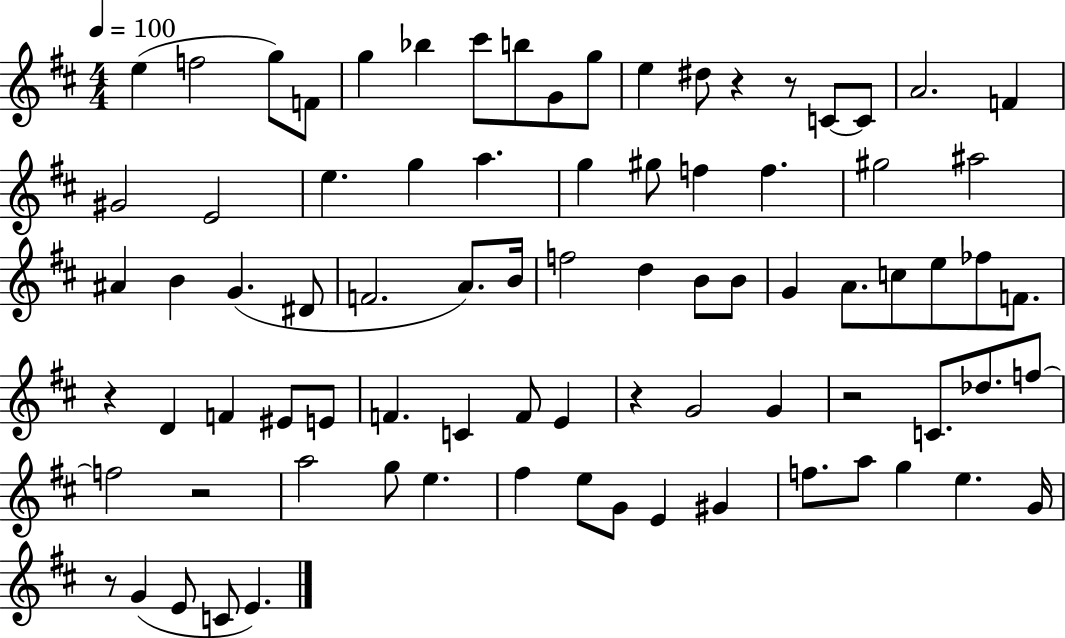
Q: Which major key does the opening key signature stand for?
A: D major